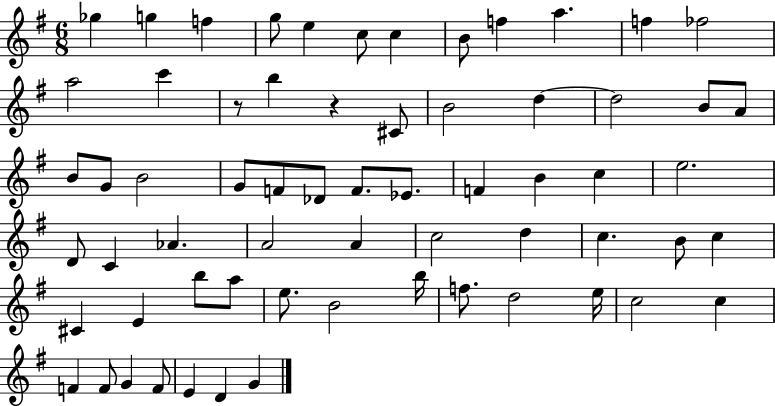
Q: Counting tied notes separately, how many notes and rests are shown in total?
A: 64